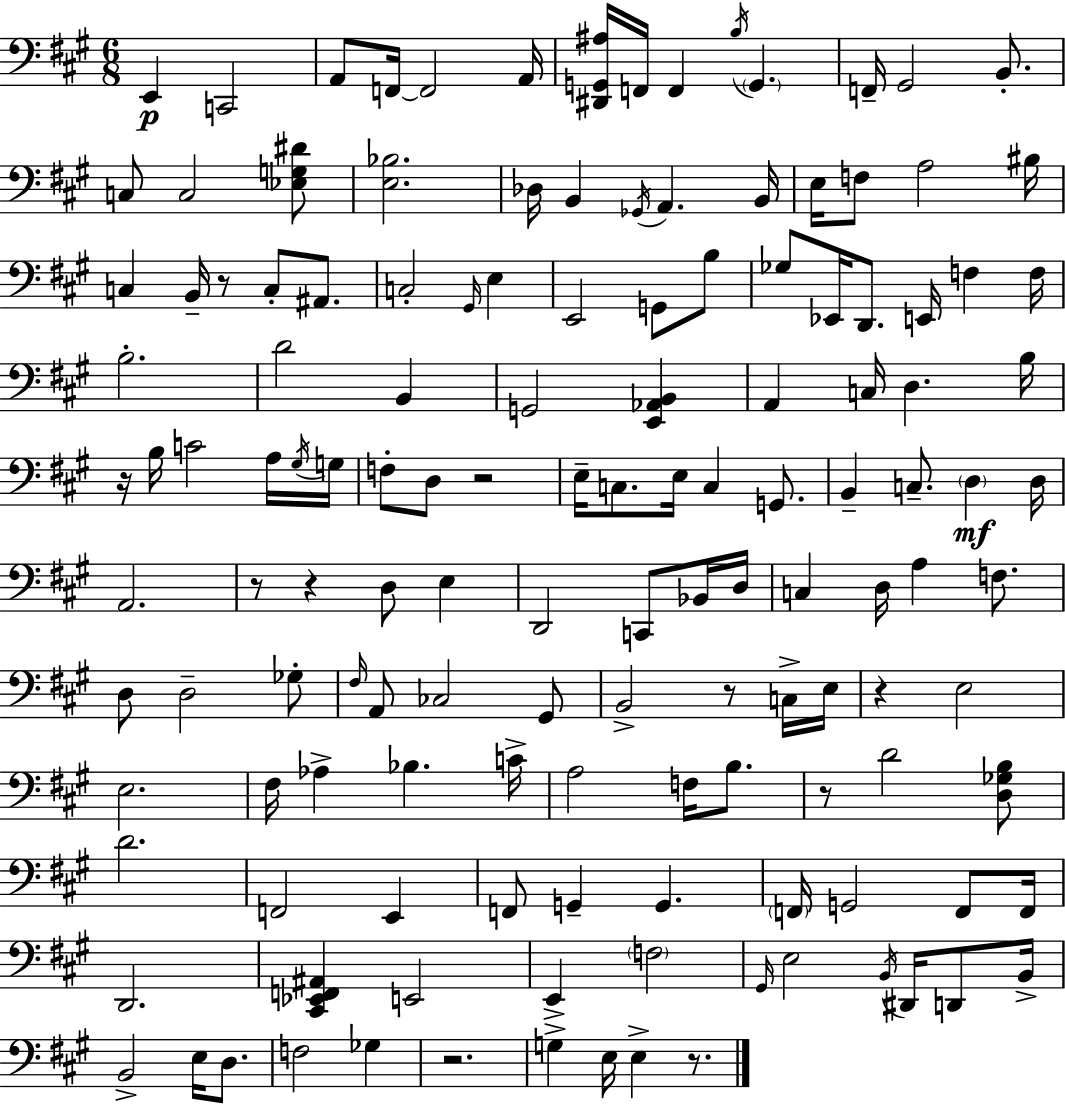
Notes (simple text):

E2/q C2/h A2/e F2/s F2/h A2/s [D#2,G2,A#3]/s F2/s F2/q {B3/s} G2/q. F2/s G#2/h B2/e. C3/e C3/h [Eb3,G3,D#4]/e [E3,Bb3]/h. Db3/s B2/q {Gb2/s} A2/q. B2/s E3/s F3/e A3/h B#3/s C3/q B2/s R/e C3/e A#2/e. C3/h {G#2/s} E3/q E2/h G2/e B3/e Gb3/e Eb2/s D2/e. E2/s F3/q F3/s B3/h. D4/h B2/q G2/h [E2,Ab2,B2]/q A2/q C3/s D3/q. B3/s R/s B3/s C4/h A3/s {G#3/s} G3/s F3/e D3/e R/h E3/s C3/e. E3/s C3/q G2/e. B2/q C3/e. D3/q D3/s A2/h. R/e R/q D3/e E3/q D2/h C2/e Bb2/s D3/s C3/q D3/s A3/q F3/e. D3/e D3/h Gb3/e {F#3/s} A2/e Cb3/h G#2/e B2/h R/e C3/s E3/s R/q E3/h E3/h. F#3/s Ab3/q Bb3/q. C4/s A3/h F3/s B3/e. R/e D4/h [D3,Gb3,B3]/e D4/h. F2/h E2/q F2/e G2/q G2/q. F2/s G2/h F2/e F2/s D2/h. [C#2,Eb2,F2,A#2]/q E2/h E2/q F3/h {G#2/s} E3/h {B2/s} D#2/s D2/e B2/s B2/h E3/s D3/e. F3/h Gb3/q R/h. G3/q E3/s E3/q R/e.